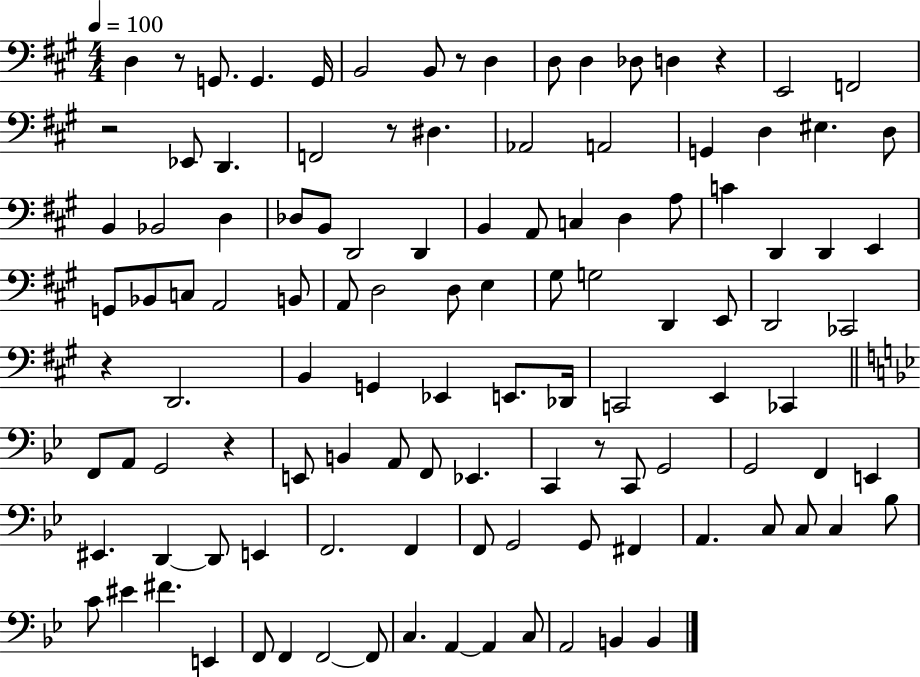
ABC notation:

X:1
T:
M:4/4
L:1/8
Q:1/4=100
K:A clef=bass
D,2 z =G,,3/2 =G,,3 =G,,/2 | B,,4 B,, z D,2 | D, D,2 _D, =D,2 z2 | E,,4 =F,,4 |
z4 _E,, D,,3 | =F,,4 z ^D,3 | _A,,4 =A,,4 | =G,,2 D,2 ^E,3 D, |
B,,2 _B,,4 D,2 | _D, B,, =D,,4 =D,,2 | B,,2 A,, =C,2 D,2 A, | =C2 D,,2 D,,2 E,,2 |
=G,, _B,, =C, A,,4 =B,, | A,, D,4 D, E,2 | G, =G,4 D,,2 E,, | D,,4 _C,,4 |
z2 D,,6 | B,,2 =G,,2 _E,,2 =E,,3/2 _D,,/2 | =C,,4 E,,2 _C,,2 ||
K:Gm clef=bass
F,, A,, G,,4 z2 | =E,, =B,,2 A,, F,, _E,,3 | C,,2 z C,, G,,4 | G,,4 F,,2 =E,,2 |
^E,,3 D,,2- D,, =E,,2 | F,,6 F,,2 | F,, G,,4 G,, ^F,,2 | A,,3 C, C, C,2 B, |
C ^E2 ^F3 =E,,2 | F,, F,,2 F,,4- F,, | C,3 A,,2- A,,2 C, | A,,4 =B,,2 =B,,2 |]